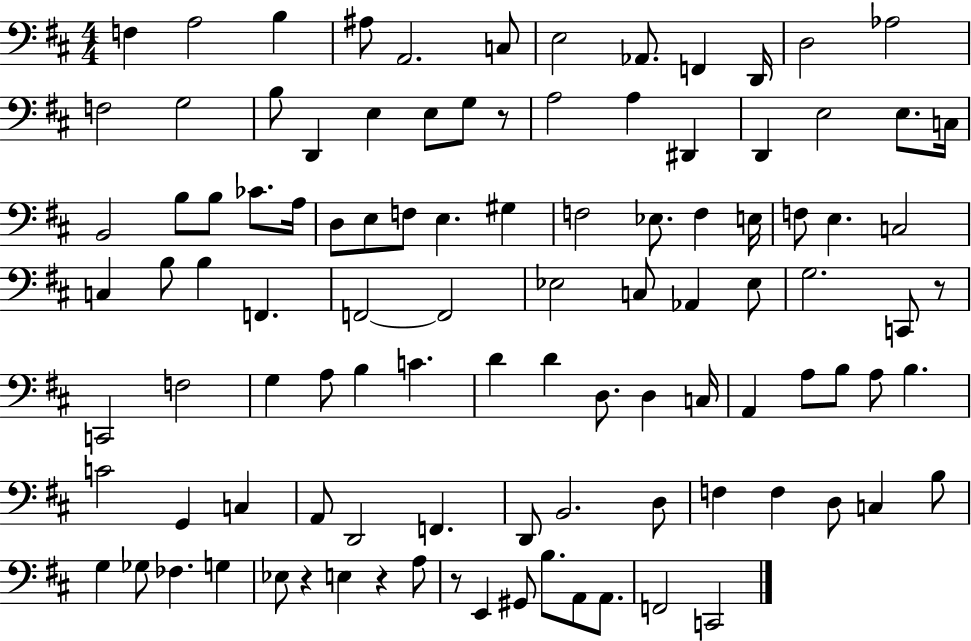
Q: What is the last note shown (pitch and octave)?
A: C2